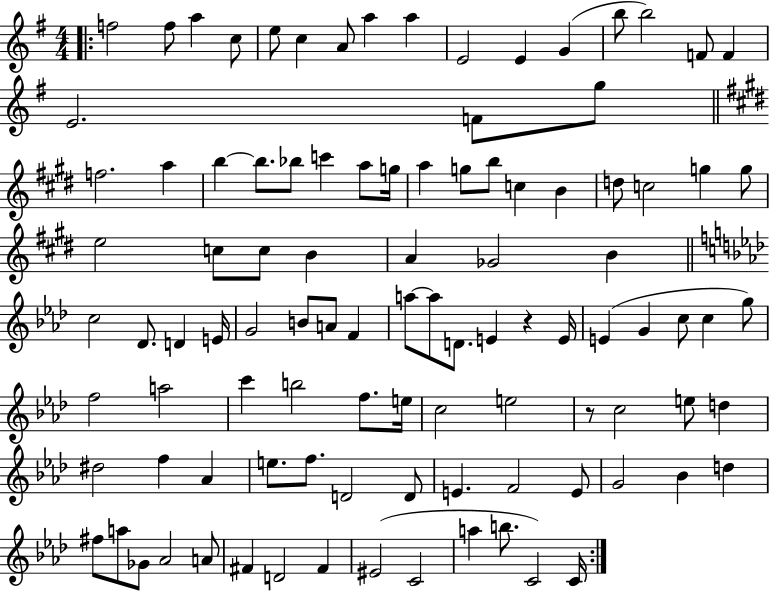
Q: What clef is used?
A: treble